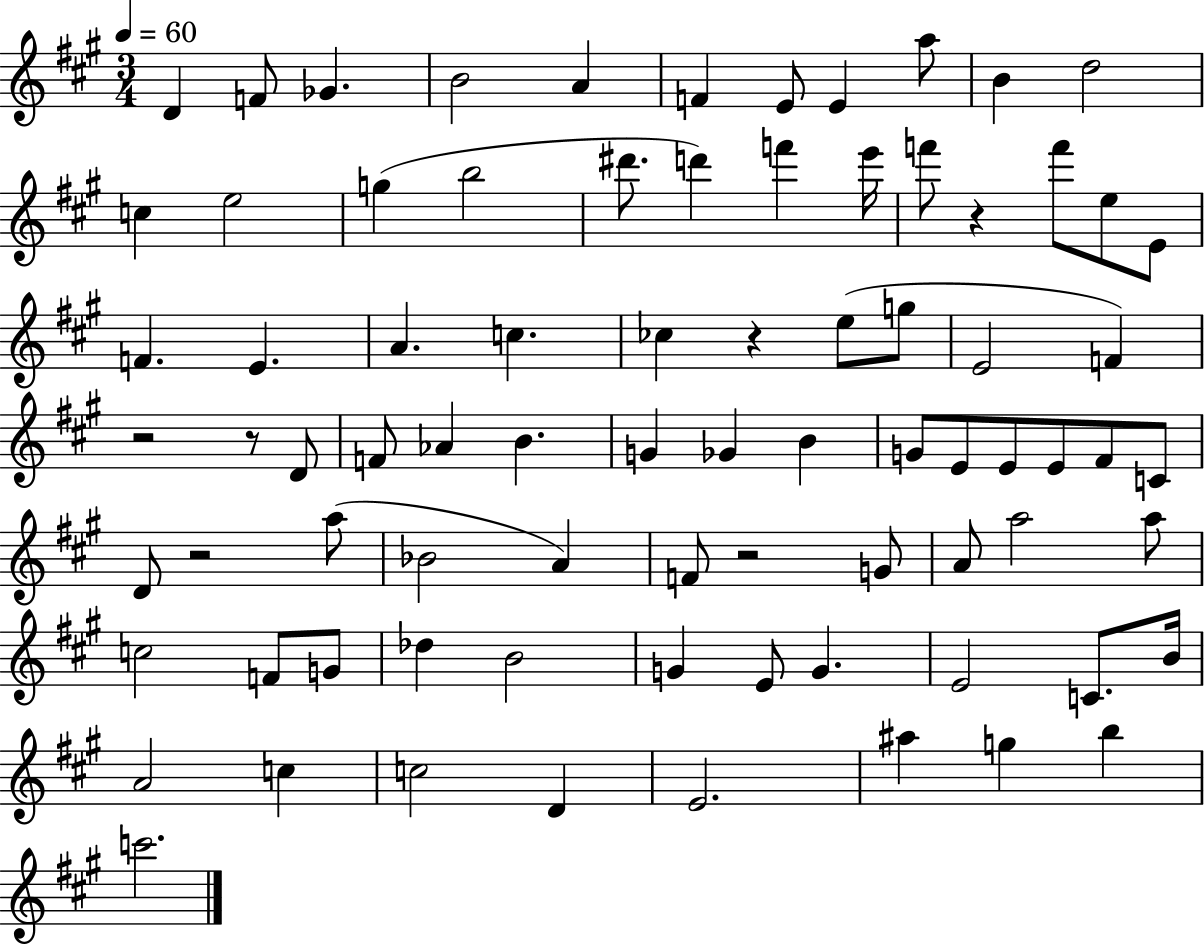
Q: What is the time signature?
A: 3/4